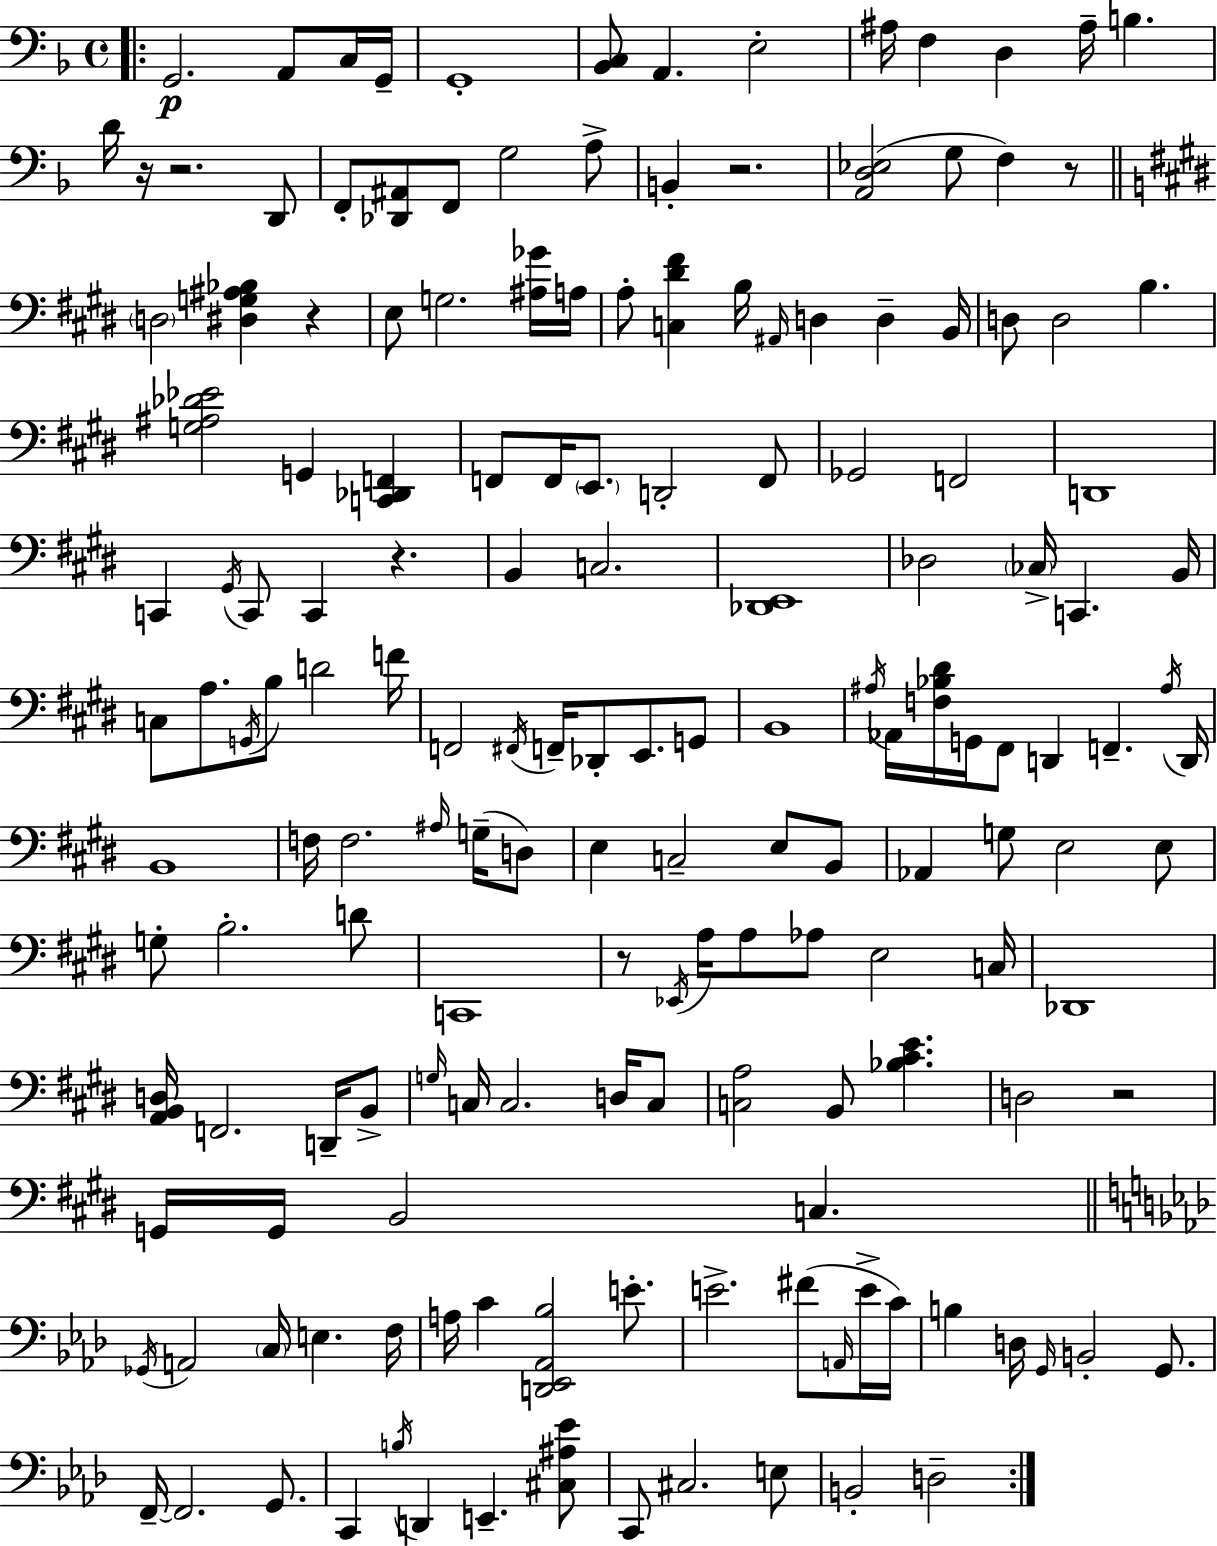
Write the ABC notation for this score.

X:1
T:
M:C
L:1/8
K:F clef=bass
|: !p!G,,6 A,, C,/2 !tenuto!G,,/2 | .G,,8 | [B,,C,] A,,3 .E,4 | ^A,/2 F,2 D,2 !tenuto!^A,/2 =B,3 |
D/2 z/2 z6 D,, | .F,, [_D,,^A,,] F,, G,4 !accent!=A, | .=B,,2 z6 | ([A,,D,_E,]4 G, F,2) z ||
K:E clef=bass
=D,4 [^D,=G,^A,_B,]2 z2 | E, =G,6 [^A,_G]/2 =A,/2 | .A, [=C,DF]2 B,/2 {^A,,/2} =D,2 !tenuto!=D,2 B,,/2 | =D, =D,4 B,3 |
[=G,^A,_D_E]4 =G,,2 [=C,,_D,,=F,,]2 | =F,, =F,,/2 E,,3/2 .=D,,4 =F,, | _G,,4 =F,,4 | =D,,8 |
=C,,2 {/G,,/2} =C,, =C,,2 z3 | B,,2 =C,6 | [_D,,E,,]8 | _D,4 !accent!_C,/2 =C,,3 B,,/2 |
=C, A,3/2 {/=G,,/2} B, =D4 =F/2 | =F,,4 {/^F,,/2} !tenuto!=F,,/2 ._D,, E,,3/2 =G,, | B,,8 | {/^A,/2} _A,,/2 [=F,_B,D]/2 =G,,/2 ^F,, =D,,2 !tenuto!=F,,3 {/^A,/2} =D,,/2 |
B,,8 | =F,/2 =F,6 {^A,/2} (!tenuto!=G,/2 =D,) | E,2 !tenuto!=C,4 E, B,, | _A,,2 =G, E,4 E, |
.=G, .B,6 =D | =C,,8 | z {/_E,,/2} A,/2 A, _A, =E,4 =C,/2 | _D,,8 |
[A,,B,,=D,]/2 =F,,6 !tenuto!=D,,/2 !accent!B,, | {=G,/2} =C,/2 =C,6 =D,/2 =C, | [=C,A,]4 B,, [_B,^CE]3 | =D,4 z4 |
=G,,/2 =G,,/2 B,,4 =C,3 ||
K:Ab clef=bass
{/_G,,/2} =A,,4 C,/2 =E,3 F,/2 | =A,/2 C2 [=D,,E,,_A,,B,]4 .=E3/2 | !accent!=E6 (^F {=A,,/2} !accent!=E/2 C/2) | =B,2 =D,/2 {G,,/2} .=B,,4 G,,3/2 |
!tenuto!F,,/2- F,,6 G,,3/2 | C,,2 {/=B,/2} =D,,2 !tenuto!=E,,3 [^C,^A,_E] | C,, ^C,6 =E, | .=B,,4 !tenuto!=D,4 :|